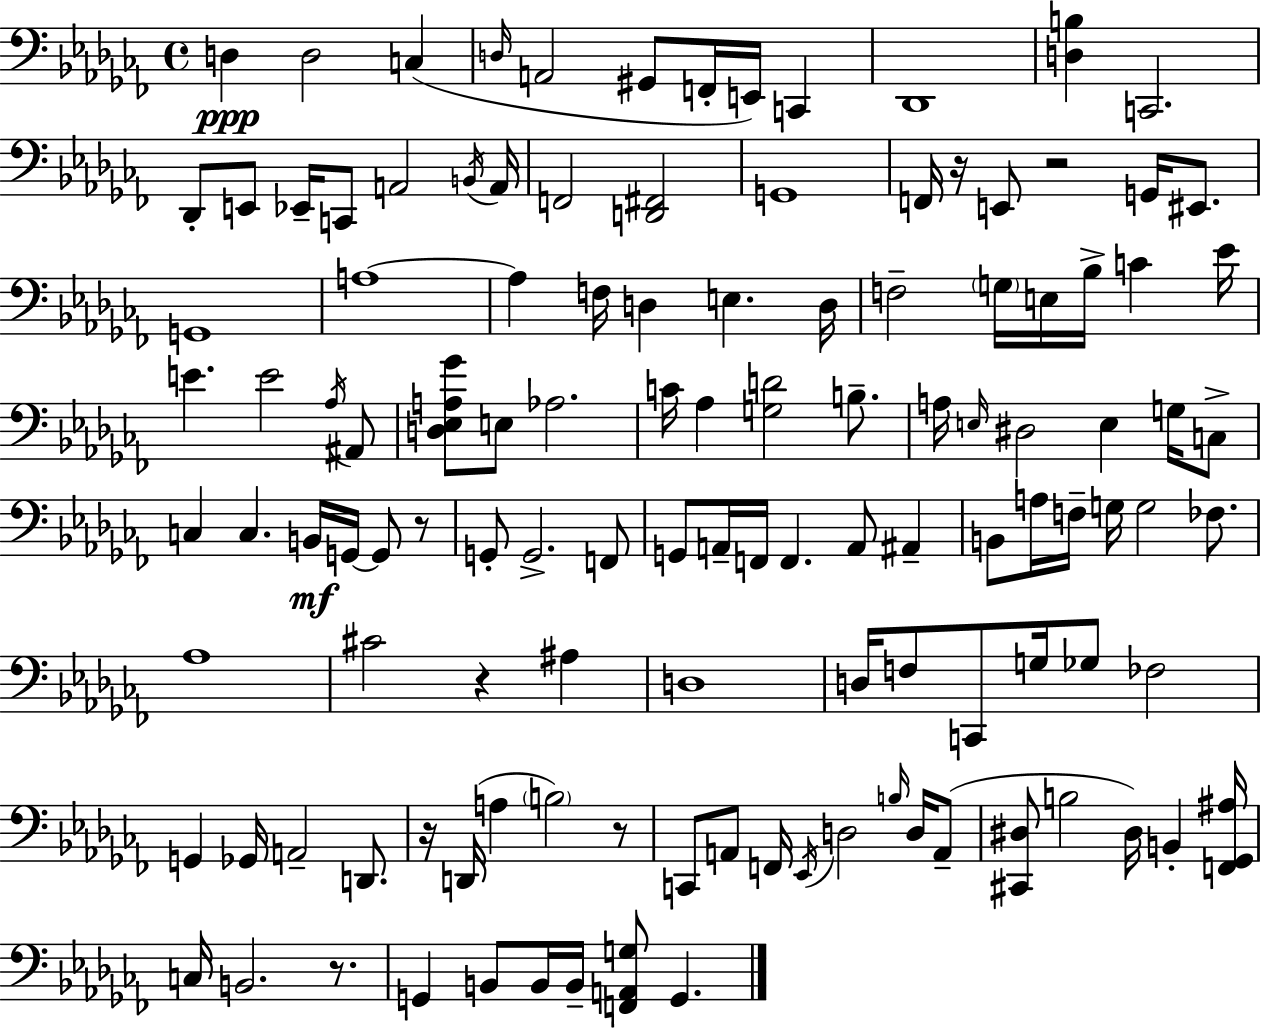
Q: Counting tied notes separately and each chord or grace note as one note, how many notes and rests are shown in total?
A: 121